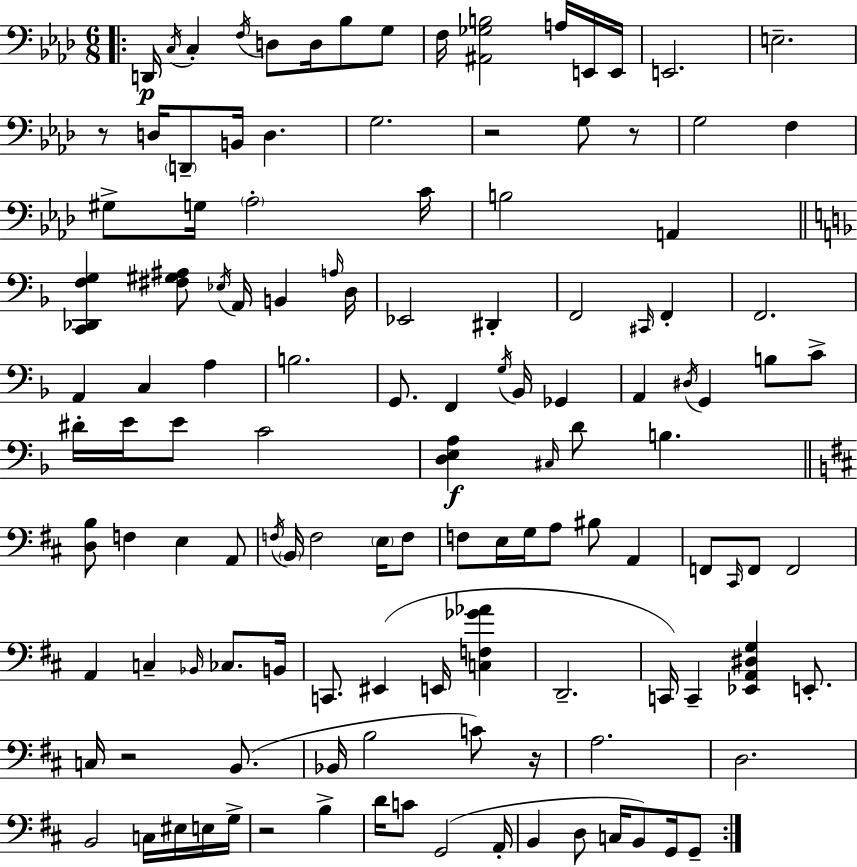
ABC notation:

X:1
T:
M:6/8
L:1/8
K:Fm clef=bass
|: !p!=D,,/2 {/C,/2} .C,2 {/F,/2} =D, =D,/2 B, G, | F,/2 [^A,,_G,=B,]4 =A,/2 =E,,/2 =E,,/2 | =E,,6 | !tenuto!=E,6 |
z =D,/2 !tenuto!=D,, =B,,/2 =D,3 | G,6 | z4 G, z | G,4 F,2 |
!accent!^G, =G,/2 .A,4 C/2 | =B,4 =A,,2 ||
K:F clef=bass
[C,,_D,,F,G,]2 [^F,^G,^A,] {/_E,/2} =A,,/2 =B,,2 {=A,/2} =D,/2 | _E,,4 .^D,,2 | F,,4 {^C,,/2} .F,,2 | F,,6 |
A,,2 C,2 A,2 | =B,6 | G,,3/2 F,,2 {/G,/2} B,,/2 _G,,2 | A,,2 {/^D,/2} G,,2 =B, !accent!C |
.^D/2 E/2 E C4 | !f![D,E,A,]2 {^C,/2} D =B,3 ||
K:D clef=bass
[D,B,] =F,2 E,2 A,, | {/=F,/2} B,,/2 =F,4 E,/2 =F, | =F, E,/2 G,/2 A, ^B, A,,2 | =F,, {C,,/2} =F,, =F,,4 |
A,,2 !tenuto!=C,2 {_B,,/2} _C,3/2 =B,,/2 | =C,,3/2 (^E,,2 =E,,/2 [=C,=F,_G_A]2 | !tenuto!D,,6 | =C,,/2) !tenuto!=C,,2 [_E,,A,,^D,G,]2 .=E,,3/2 |
=C,/2 z4 (B,,3/2 | _B,,/2 =B,4 =C) z/2 | A,6 | D,6 |
B,,4 =C,/2 ^E,/2 =E,/2 !accent!G,/2 | z4 !accent!B,2 | D/2 =C (G,,4 .A,,/2 | B,,2 D, =C,/2 B,,) G,,/2 !tenuto!G,, :|